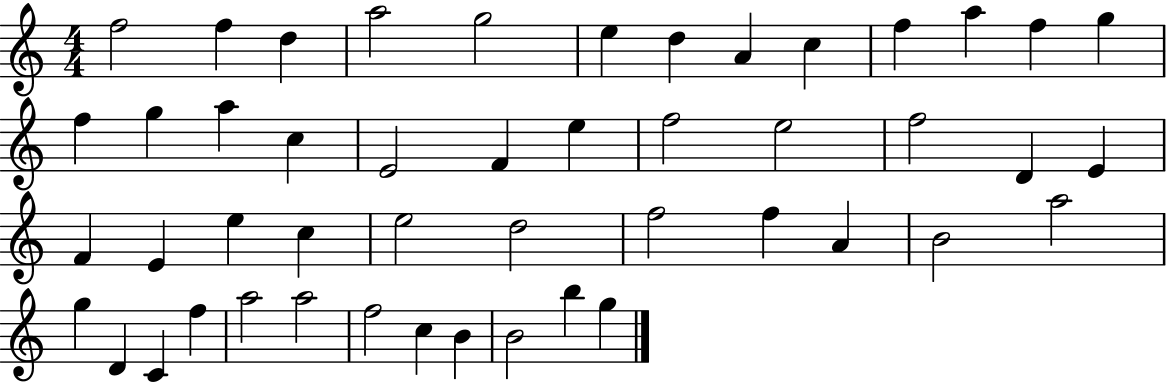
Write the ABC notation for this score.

X:1
T:
M:4/4
L:1/8
K:C
f4 f2 d2 | a4 g4 | e2 d2 A2 c2 | f2 a2 f2 g2 |
f2 g2 a2 c2 | E4 F2 e2 | f4 e4 | f4 D2 E2 |
F2 E2 e2 c2 | e4 d4 | f4 f2 A2 | B4 a4 |
g2 D2 C2 f2 | a4 a4 | f4 c2 B2 | B4 b2 g2 |]